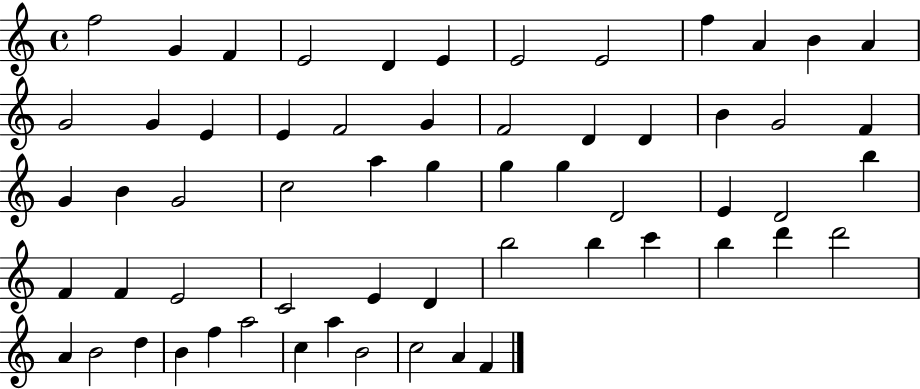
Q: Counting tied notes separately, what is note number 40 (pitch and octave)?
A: C4